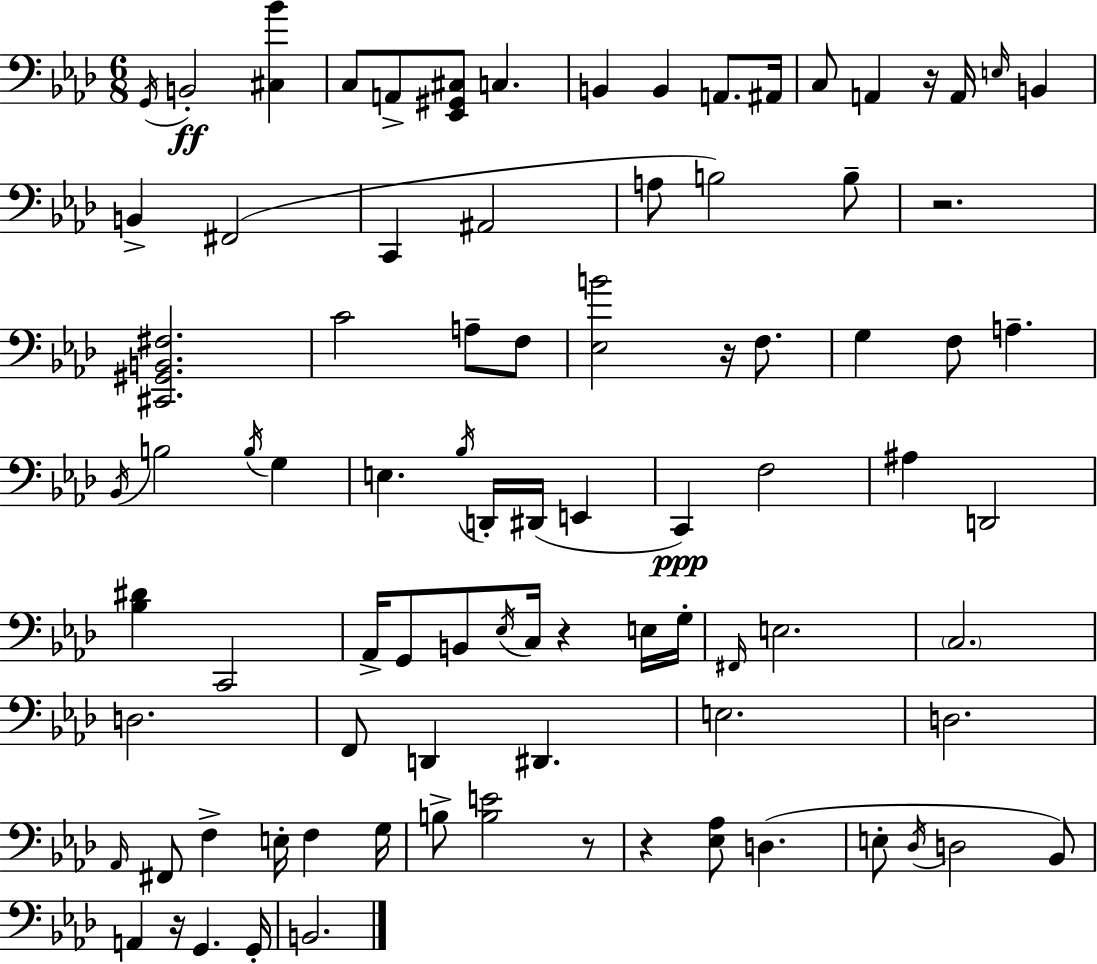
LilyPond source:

{
  \clef bass
  \numericTimeSignature
  \time 6/8
  \key aes \major
  \acciaccatura { g,16 }\ff b,2-. <cis bes'>4 | c8 a,8-> <ees, gis, cis>8 c4. | b,4 b,4 a,8. ais,16 | c8 a,4 r16 a,16 \grace { e16 } b,4 | \break b,4-> fis,2( | c,4 ais,2 | a8 b2) b8-- | r2. | \break <cis, gis, b, fis>2. | c'2 a8-- f8 | <ees b'>2 r16 f8. | g4 f8 a4.-- | \break \acciaccatura { bes,16 } b2 \acciaccatura { b16 } g4 | e4. \acciaccatura { bes16 } d,16-. dis,16( e,4 | c,4\ppp) f2 | ais4 d,2 | \break <bes dis'>4 c,2 | aes,16-> g,8 b,8 \acciaccatura { ees16 } c16 r4 e16 g16-. | \grace { fis,16 } e2. | \parenthesize c2. | \break d2. | f,8 d,4 dis,4. | e2. | d2. | \break \grace { aes,16 } fis,8 f4-> e16-. f4 g16 | b8-> <b e'>2 r8 | r4 <ees aes>8 d4.( | e8-. \acciaccatura { des16 } d2 bes,8) | \break a,4 r16 g,4. g,16-. | b,2. | \bar "|."
}